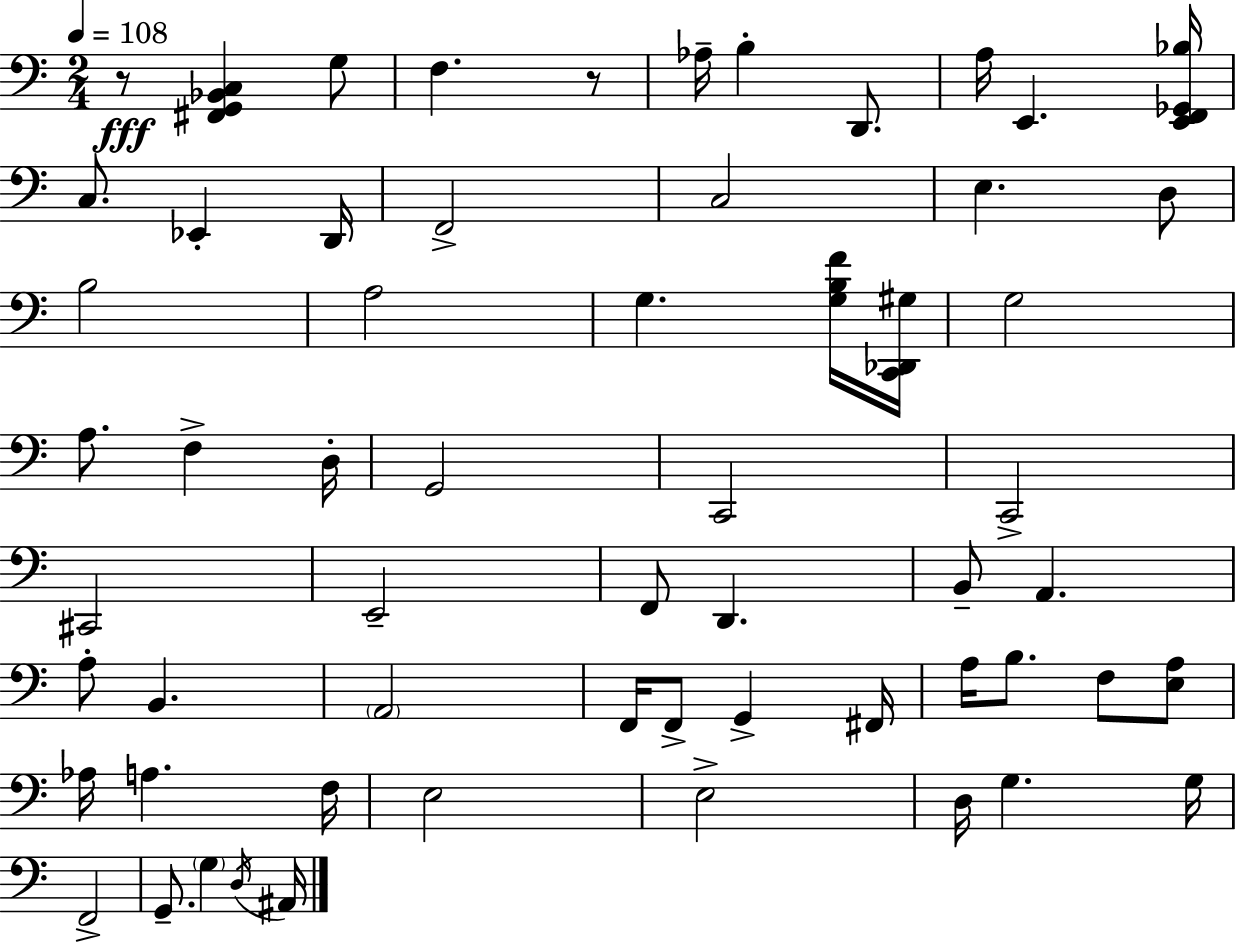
{
  \clef bass
  \numericTimeSignature
  \time 2/4
  \key a \minor
  \tempo 4 = 108
  r8\fff <fis, g, bes, c>4 g8 | f4. r8 | aes16-- b4-. d,8. | a16 e,4. <e, f, ges, bes>16 | \break c8. ees,4-. d,16 | f,2-> | c2 | e4. d8 | \break b2 | a2 | g4. <g b f'>16 <c, des, gis>16 | g2 | \break a8. f4-> d16-. | g,2 | c,2 | c,2-> | \break cis,2 | e,2-- | f,8 d,4. | b,8-- a,4. | \break a8-. b,4. | \parenthesize a,2 | f,16 f,8-> g,4-> fis,16 | a16 b8. f8 <e a>8 | \break aes16 a4. f16 | e2 | e2-> | d16 g4. g16 | \break f,2-> | g,8.-- \parenthesize g4 \acciaccatura { d16 } ais,16 | \bar "|."
}